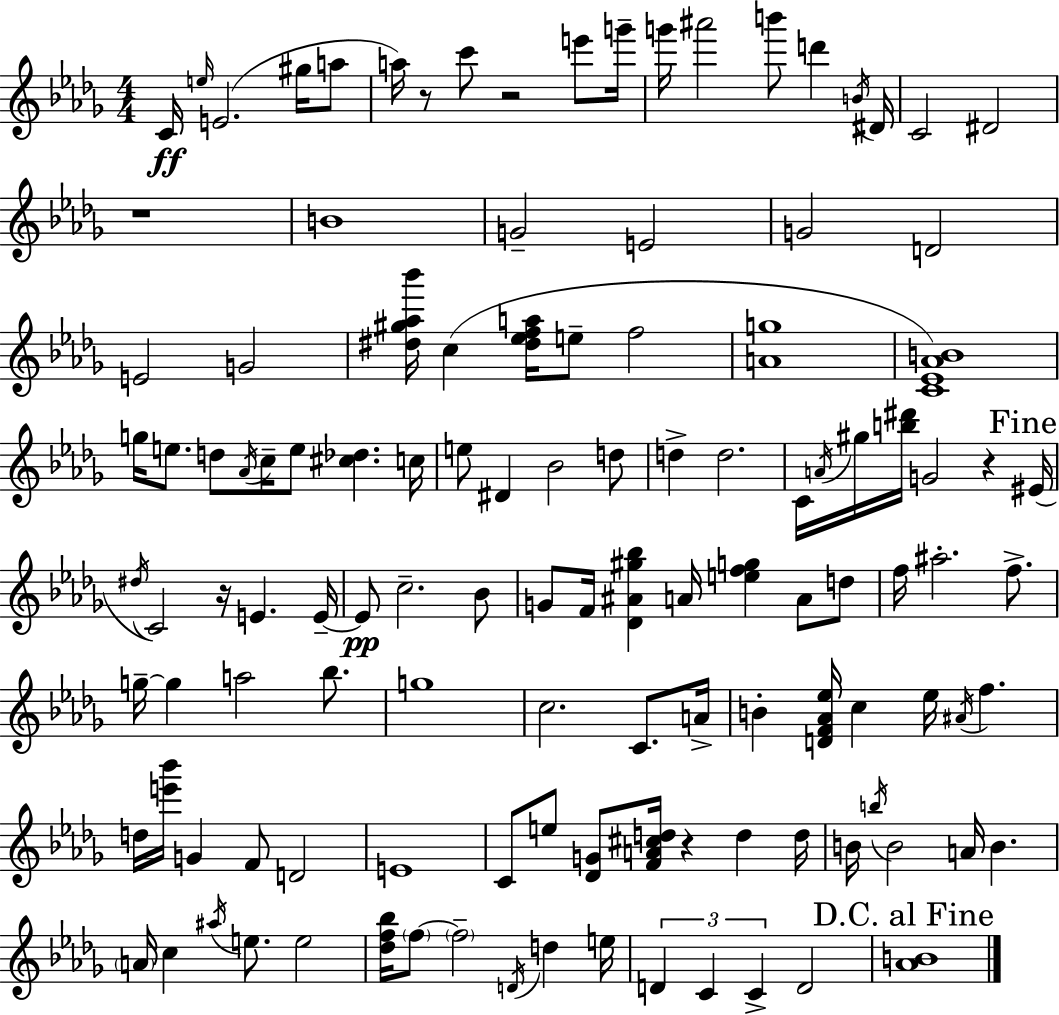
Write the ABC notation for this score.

X:1
T:
M:4/4
L:1/8
K:Bbm
!ff!C/2 {=e/2} (=E6 ^g/2 =a | =a/2) z c' z4 =e' !tenuto!=g'/2 | =g'/2 ^a'4 =b' =d'2 {/=B/2} ^D/2 | C4 ^D4 |
z8 | =B8 | !tenuto!=G4 =E4 | =G4 =D4 |
=E4 =G4 | [^d^gab']/2 (c2 [^def=a]/2 !tenuto!=e f4 | [=A=g]8 | [CEA=B]8) |
=g/2 =e3/2 =d {/A/2} !tenuto!c/2 =e [^c_d]3 =c/2 | =e ^D2 B4 =d | !accent!=d2 =d6 | C/2 {/=A/2} ^g/2 [=b^d']/2 =G4 z2 (^E/2 "^Fine"|
{/^d/2} C4) z/2 =E3 !tenuto!=E/2- | !pp!=E !tenuto!c6 B | =G F/2 [D^A^gb]2 =A/2 [=ef=g]2 =A =d | f/2 .^a6 !accent!f3/2 |
!tenuto!=g/2- =g2 =a4 b3/2 | =g8 | c6 C3/2 !accent!=A/2 | .=B2 [=DFAe]/2 c2 e/2 {/^A/2} f3 |
=d/2 [=e'b']/2 =G2 F =D4 | =E8 | C =e [D=G] [F=A^c=d]/2 z2 =d2 =d/2 | =B/2 {/=b/2} =B4 =A/2 =B3 |
=A/2 c2 {/^a/2} =e3/2 =e4 | [dfb]/2 f- !tenuto!f4 {/=D/2} =d2 =e/2 | (3=D2 C2 !accent!C2 =D4 | [A=B]8 "^D.C. al Fine"|]